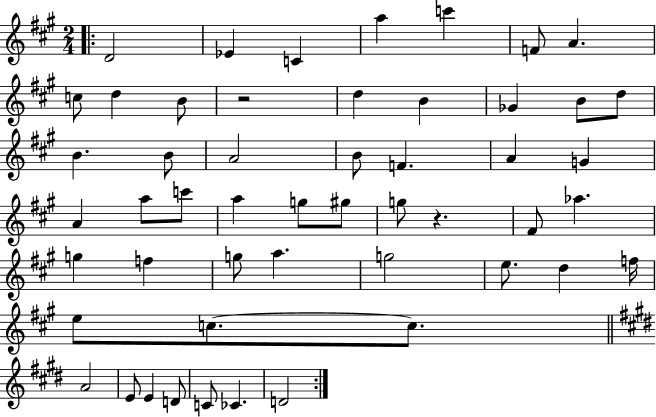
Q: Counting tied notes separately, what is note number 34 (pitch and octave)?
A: G5